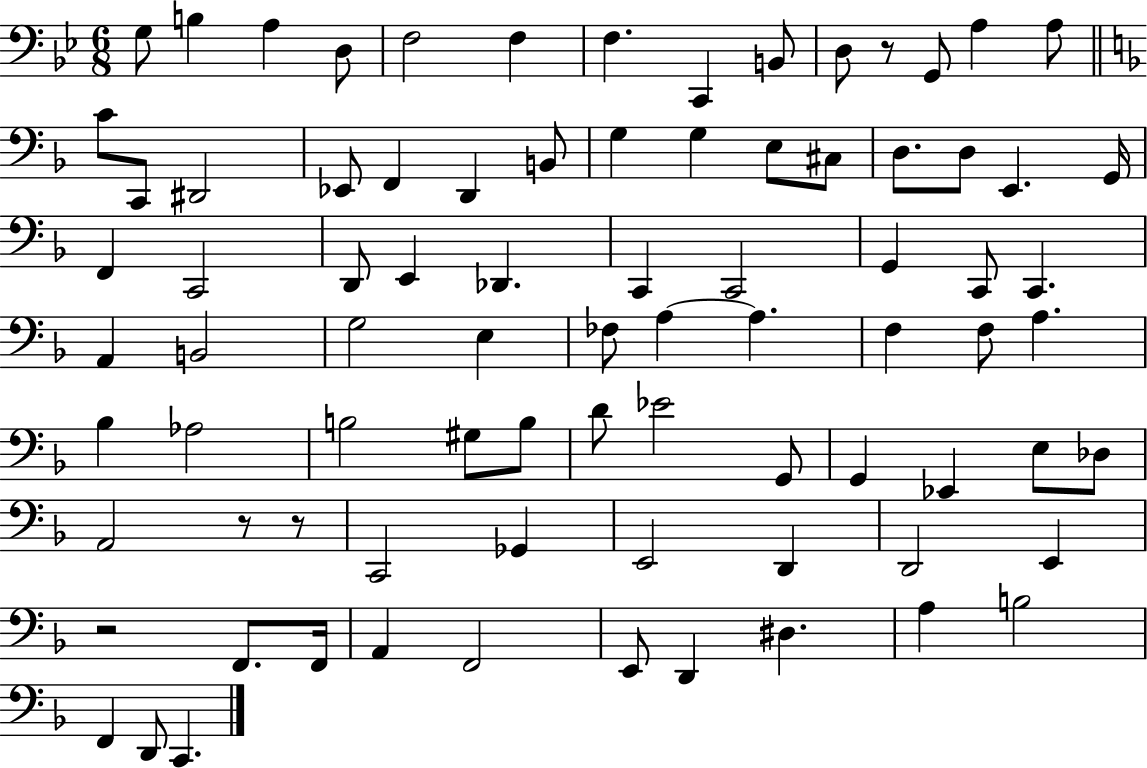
X:1
T:
M:6/8
L:1/8
K:Bb clef=bass
G, =B,2 A,2 D, | F,4 F,2 | F,3 C,,2 =B,, | D, z G,, A,2 A, ||
K:Dm clef=bass
C C,, ^D,,4 | _E,, F,,2 D,,2 =B,, | G,2 G,2 E, ^C, | D,3/2 D, E,,3 G,,/2 |
F,,2 C,,4 | D,, E,,2 _D,,3 | C,,2 C,,4 | G,,2 C,, C,,3 |
A,,2 =B,,4 | G,4 E,2 | _F, A,2- A,3 | F,2 F, A,3 |
B,2 _A,4 | =B,4 ^G, =B, | D _E4 G,, | G,,2 _E,,2 =E, _D, |
A,,4 z z | C,,4 _G,,2 | E,,4 D,,2 | D,,4 E,,2 |
z4 F,,3/2 F,,/2 | A,,2 F,,4 | E,, D,,2 ^D,3 | A,2 =B,4 |
F,,2 D,, C,,3 |]